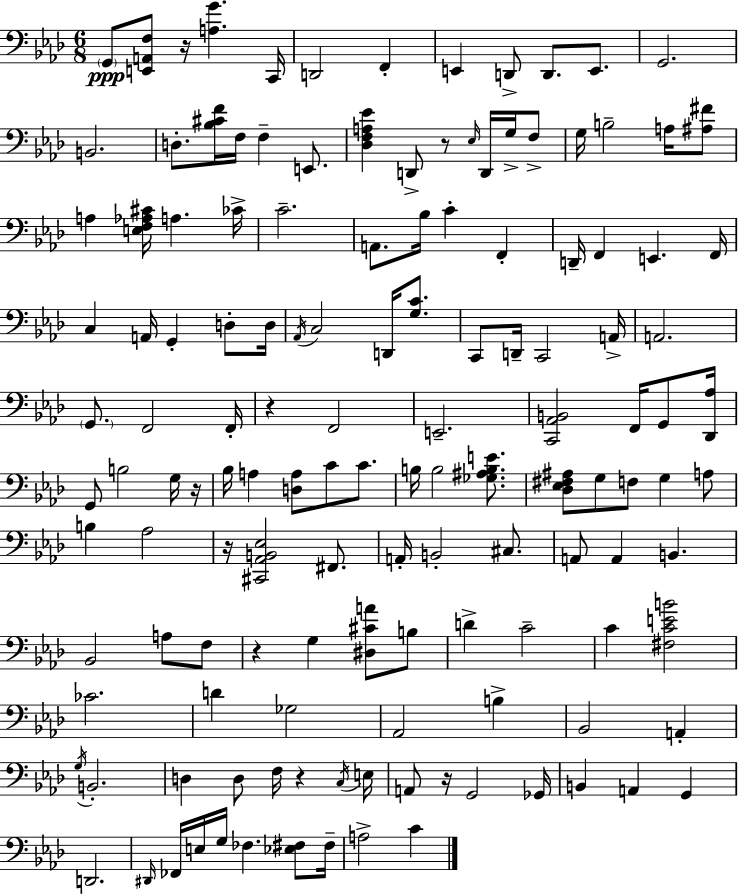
{
  \clef bass
  \numericTimeSignature
  \time 6/8
  \key f \minor
  \parenthesize g,8\ppp <e, a, f>8 r16 <a g'>4. c,16 | d,2 f,4-. | e,4 d,8-> d,8. e,8. | g,2. | \break b,2. | d8.-. <bes cis' f'>16 f16 f4-- e,8. | <des f a ees'>4 d,8-> r8 \grace { ees16 } d,16 g16-> f8-> | g16 b2-- a16 <ais fis'>8 | \break a4 <e f aes cis'>16 a4. ces'16-> | c'2.-- | a,8. bes16 c'4-. f,4-. | d,16-- f,4 e,4. f,16 | \break c4 a,16 g,4-. d8-. d16 | \acciaccatura { aes,16 } c2 d,16 <g c'>8. | c,8 d,16-- c,2 a,16-> | a,2. | \break \parenthesize g,8. f,2 f,16-. | r4 f,2 | e,2.-- | <c, aes, b,>2 f,16 g,8 <des, aes>16 | \break g,8 b2 g16 r16 | bes16 a4 <d a>8 c'8 c'8. | b16 b2 <ges ais b e'>8. | <des ees fis ais>8 g8 f8 g4 a8 | \break b4 aes2 | r16 <cis, aes, b, ees>2 fis,8. | a,16-. b,2-. cis8. | a,8 a,4 b,4. | \break bes,2 a8 f8 | r4 g4 <dis cis' a'>8 b8 | d'4-> c'2-- | c'4 <fis c' e' b'>2 | \break ces'2. | d'4 ges2 | aes,2 b4-> | bes,2 a,4-. | \break \acciaccatura { g16 } b,2.-. | d4 d8 f16 r4 \acciaccatura { c16 } e16 | a,8 r16 g,2 ges,16 | b,4 a,4 g,4 | \break d,2. | \grace { dis,16 } fes,16 e16 g16 fes4. <ees fis>8 fis16-- | a2-> c'4 | \bar "|."
}